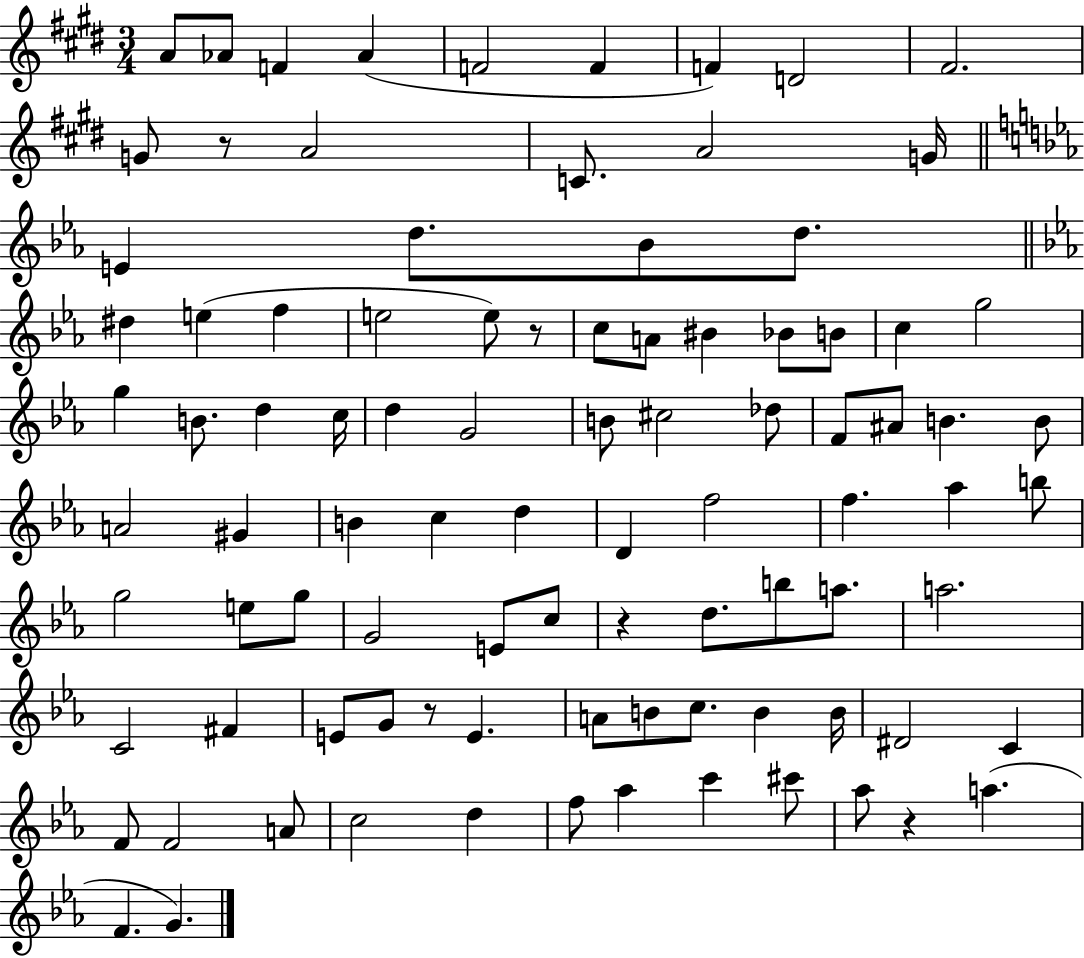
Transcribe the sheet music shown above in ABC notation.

X:1
T:
M:3/4
L:1/8
K:E
A _A =F2 (_A2 | =F4 =F2 | =F2) =D4 | F6 |
=G z A4 | =C3/2 A4 =G/2 ||
K:Cm
=E2 d3/2 B d3/2 ||
K:Cm
^d2 (=e2 f2 | =e4 =e) z | c =A ^B2 _B =B | c2 g4 |
g2 =B3/2 d2 c/2 | d2 G4 | =B ^c4 _d | F ^A =B3 =B |
=A4 ^G2 | =B2 c2 d2 | D2 f4 | f3 a2 =b |
g4 =e g | G4 =E c | z2 d3/2 =b =a3/2 | =a6 |
C4 ^F2 | =E G z =E3 | =A =B c3/2 =B2 =B/2 | ^D4 C2 |
F F4 =A | c4 d2 | f a2 c'2 ^c' | a z2 (=a3 |
F3 G3) |]